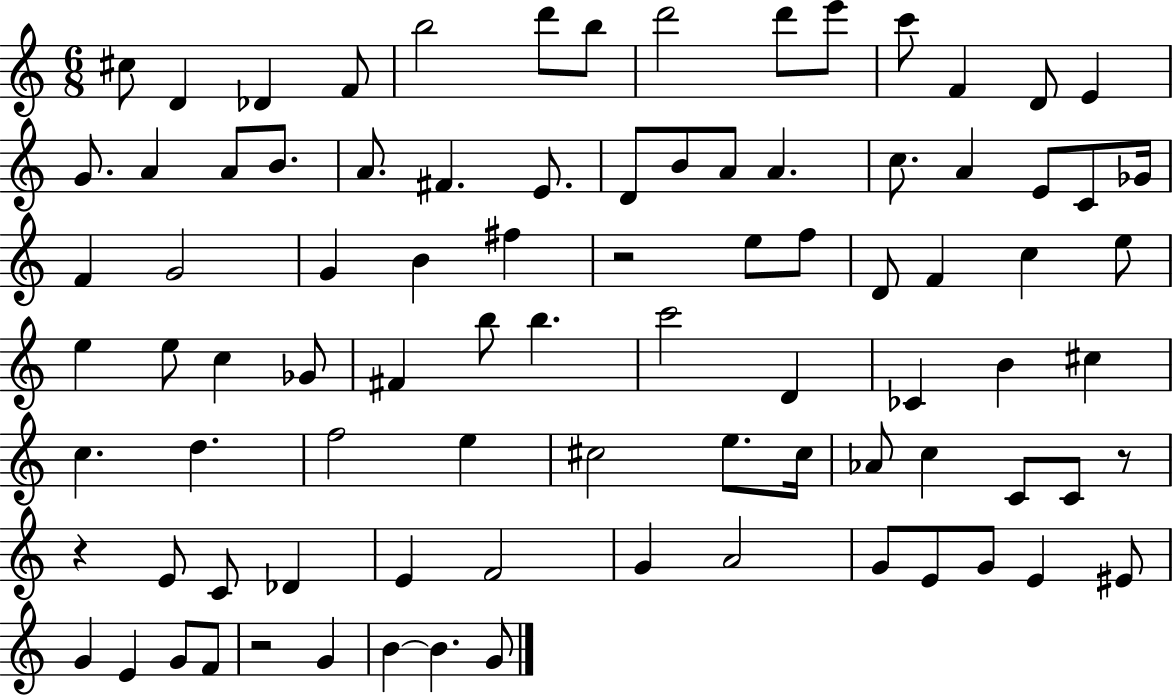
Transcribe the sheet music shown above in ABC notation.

X:1
T:
M:6/8
L:1/8
K:C
^c D2 _D2 F | b4 d' b | d'4 d' e' | c' F2 D E2 |
G3/2 A2 A B3/2 | A3/2 ^F3 E3/2 | D B A A3 | c3/2 A2 E C _G/2 |
F2 G4 | G2 B2 ^f2 | z4 e f | D F2 c2 e |
e2 e c2 _G | ^F2 b b3 | c'4 D2 | _C2 B2 ^c2 |
c3 d3 | f4 e2 | ^c4 e3/2 ^c/2 | _A c2 C C z |
z2 E C _D2 | E2 F4 | G2 A4 | G E G E2 ^E |
G2 E2 G F | z4 G2 | B2- B3 G |]